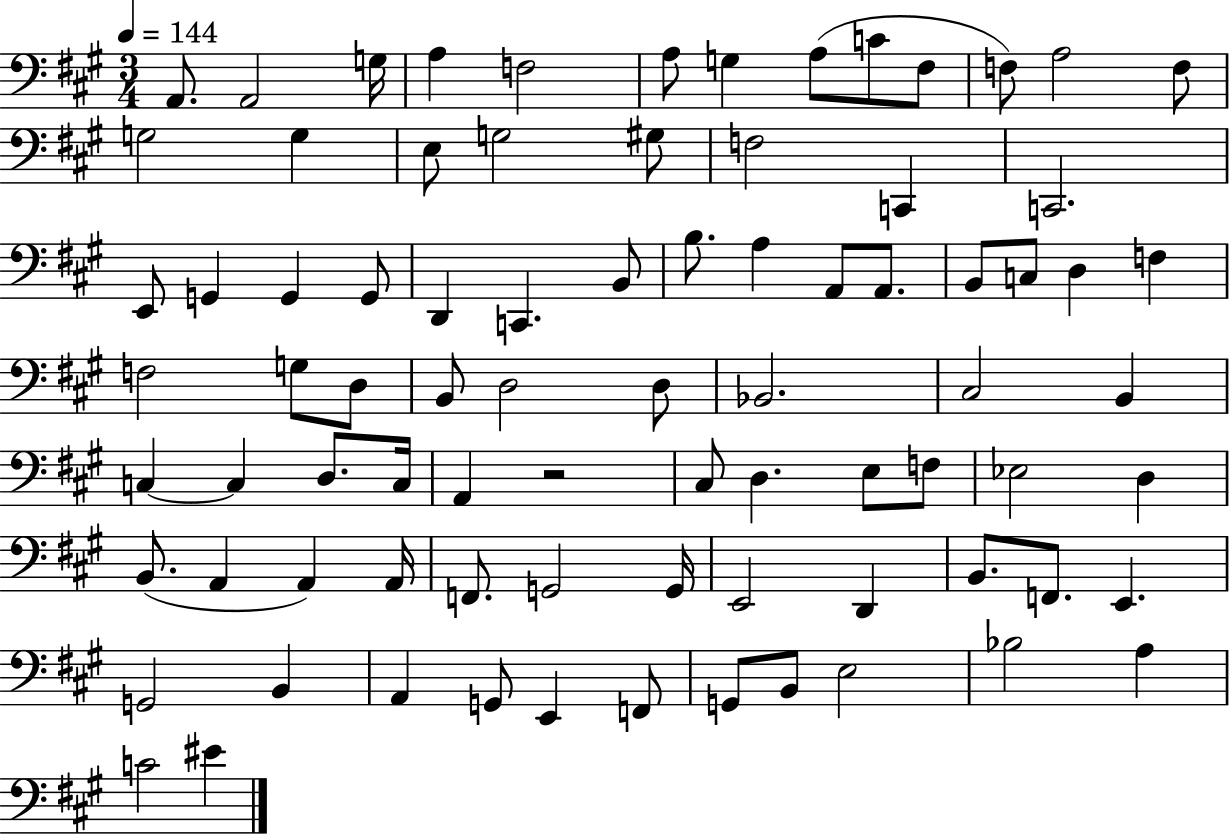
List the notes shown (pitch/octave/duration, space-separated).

A2/e. A2/h G3/s A3/q F3/h A3/e G3/q A3/e C4/e F#3/e F3/e A3/h F3/e G3/h G3/q E3/e G3/h G#3/e F3/h C2/q C2/h. E2/e G2/q G2/q G2/e D2/q C2/q. B2/e B3/e. A3/q A2/e A2/e. B2/e C3/e D3/q F3/q F3/h G3/e D3/e B2/e D3/h D3/e Bb2/h. C#3/h B2/q C3/q C3/q D3/e. C3/s A2/q R/h C#3/e D3/q. E3/e F3/e Eb3/h D3/q B2/e. A2/q A2/q A2/s F2/e. G2/h G2/s E2/h D2/q B2/e. F2/e. E2/q. G2/h B2/q A2/q G2/e E2/q F2/e G2/e B2/e E3/h Bb3/h A3/q C4/h E#4/q